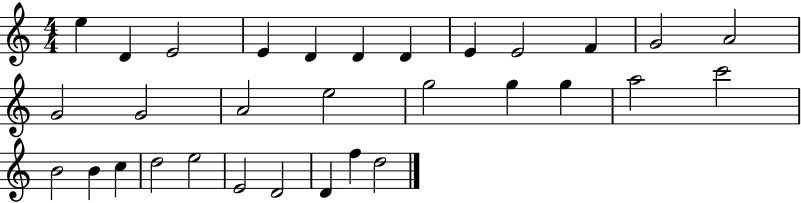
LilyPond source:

{
  \clef treble
  \numericTimeSignature
  \time 4/4
  \key c \major
  e''4 d'4 e'2 | e'4 d'4 d'4 d'4 | e'4 e'2 f'4 | g'2 a'2 | \break g'2 g'2 | a'2 e''2 | g''2 g''4 g''4 | a''2 c'''2 | \break b'2 b'4 c''4 | d''2 e''2 | e'2 d'2 | d'4 f''4 d''2 | \break \bar "|."
}